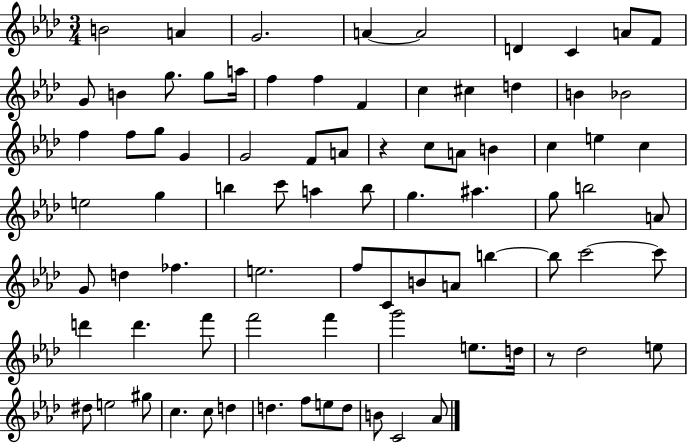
B4/h A4/q G4/h. A4/q A4/h D4/q C4/q A4/e F4/e G4/e B4/q G5/e. G5/e A5/s F5/q F5/q F4/q C5/q C#5/q D5/q B4/q Bb4/h F5/q F5/e G5/e G4/q G4/h F4/e A4/e R/q C5/e A4/e B4/q C5/q E5/q C5/q E5/h G5/q B5/q C6/e A5/q B5/e G5/q. A#5/q. G5/e B5/h A4/e G4/e D5/q Fb5/q. E5/h. F5/e C4/e B4/e A4/e B5/q B5/e C6/h C6/e D6/q D6/q. F6/e F6/h F6/q G6/h E5/e. D5/s R/e Db5/h E5/e D#5/e E5/h G#5/e C5/q. C5/e D5/q D5/q. F5/e E5/e D5/e B4/e C4/h Ab4/e